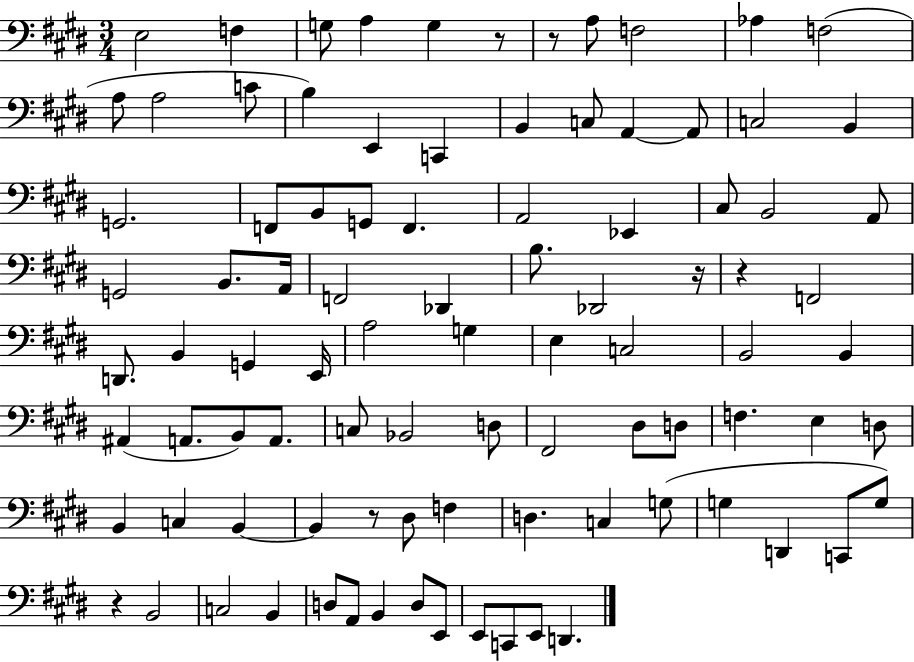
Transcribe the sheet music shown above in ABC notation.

X:1
T:
M:3/4
L:1/8
K:E clef=bass
E,4 =F,2 | =G, A,2 =G,2 z | z A, =F,4 | _A,2 (=F,4 |
A, A,4 =C | B,2) E,,2 =C,,2 | B,,2 =C, A,,2- A,, | =C,4 B,,2 |
=G,,6 | =F,, B,, =G,, =F,,3 | A,,4 _E,,2 | C, B,,4 A,, |
=G,,4 B,,3/2 A,,/2 | =F,,4 _D,,2 | B,3/2 _D,,4 z/2 | z2 =F,,4 |
=D,,3/2 B,,2 =G,,2 E,,/2 | A,4 =G,2 | E,2 =C,4 | B,,4 B,,2 |
(^A,,2 =A,,3/2 B,,) =A,,3/2 | =C, _B,,4 =D, | F,,4 D, =D, | =F,3 E,2 =D, |
B,,2 =C,2 B,,2- | B,,2 z D, =F,2 | =D,3 =C,2 (=G, | =G,2 =D,,2 =C,, =G,) |
z2 B,,4 | =C,4 B,,2 | =D, A,, B,,2 =D, E,, | E,, =C,, E,, =D,,3 |]